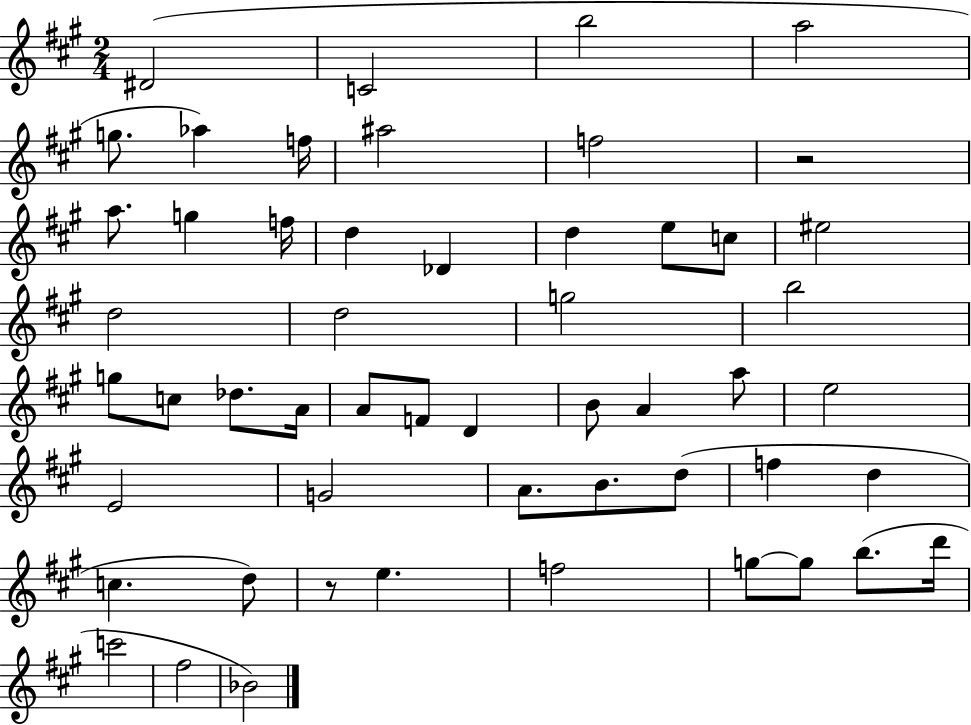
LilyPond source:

{
  \clef treble
  \numericTimeSignature
  \time 2/4
  \key a \major
  dis'2( | c'2 | b''2 | a''2 | \break g''8. aes''4) f''16 | ais''2 | f''2 | r2 | \break a''8. g''4 f''16 | d''4 des'4 | d''4 e''8 c''8 | eis''2 | \break d''2 | d''2 | g''2 | b''2 | \break g''8 c''8 des''8. a'16 | a'8 f'8 d'4 | b'8 a'4 a''8 | e''2 | \break e'2 | g'2 | a'8. b'8. d''8( | f''4 d''4 | \break c''4. d''8) | r8 e''4. | f''2 | g''8~ g''8 b''8.( d'''16 | \break c'''2 | fis''2 | bes'2) | \bar "|."
}